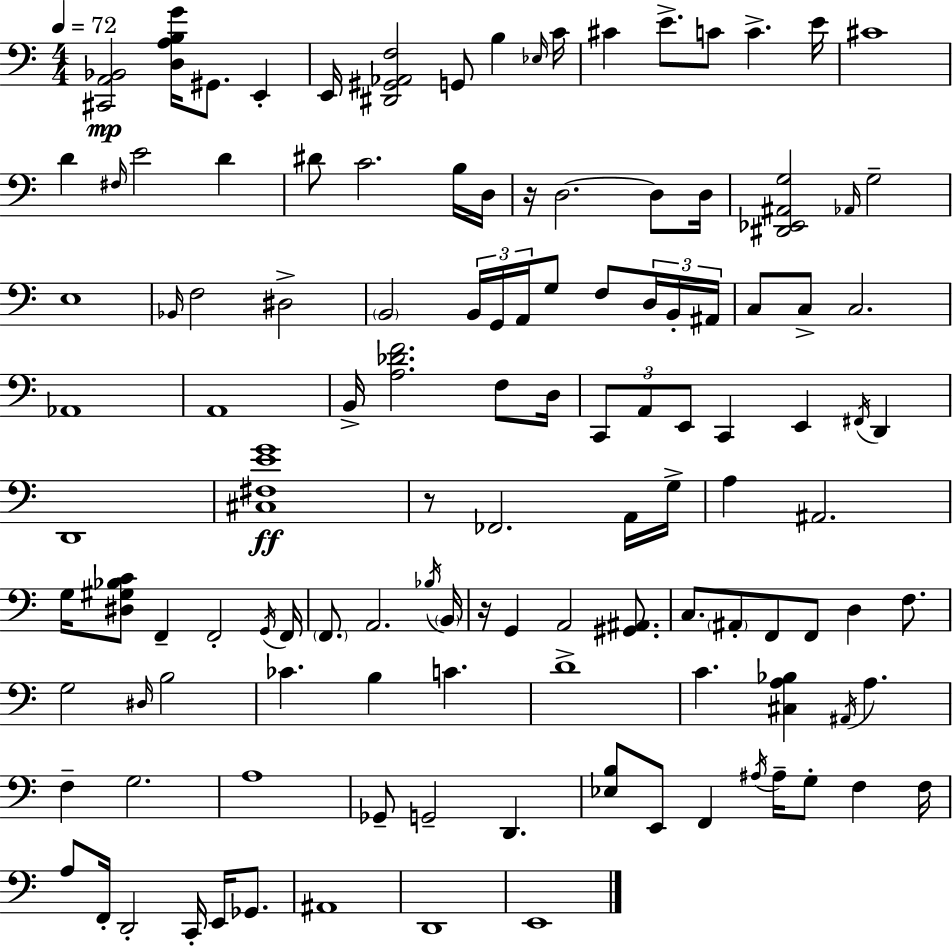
[C#2,A2,Bb2]/h [D3,A3,B3,G4]/s G#2/e. E2/q E2/s [D#2,G#2,Ab2,F3]/h G2/e B3/q {Eb3/s} C4/s C#4/q E4/e. C4/e C4/q. E4/s C#4/w D4/q {F#3/s} E4/h D4/q D#4/e C4/h. B3/s D3/s R/s D3/h. D3/e D3/s [D#2,Eb2,A#2,G3]/h {Ab2/s} G3/h E3/w {Bb2/s} F3/h D#3/h B2/h 3(B2/s G2/s A2/s) G3/e F3/e 3(D3/s B2/s A#2/s) C3/e C3/e C3/h. Ab2/w A2/w B2/s [A3,Db4,F4]/h. F3/e D3/s 3(C2/e A2/e E2/e) C2/q E2/q {F#2/s} D2/q D2/w [C#3,F#3,E4,G4]/w R/e Fb2/h. A2/s G3/s A3/q A#2/h. G3/s [D#3,G#3,Bb3,C4]/e F2/q F2/h {G2/s} F2/s F2/e. A2/h. {Bb3/s} B2/s R/s G2/q A2/h [G#2,A#2]/e. C3/e. A#2/e F2/e F2/e D3/q F3/e. G3/h {D#3/s} B3/h Cb4/q. B3/q C4/q. D4/w C4/q. [C#3,A3,Bb3]/q {A#2/s} A3/q. F3/q G3/h. A3/w Gb2/e G2/h D2/q. [Eb3,B3]/e E2/e F2/q {A#3/s} A#3/s G3/e F3/q F3/s A3/e F2/s D2/h C2/s E2/s Gb2/e. A#2/w D2/w E2/w